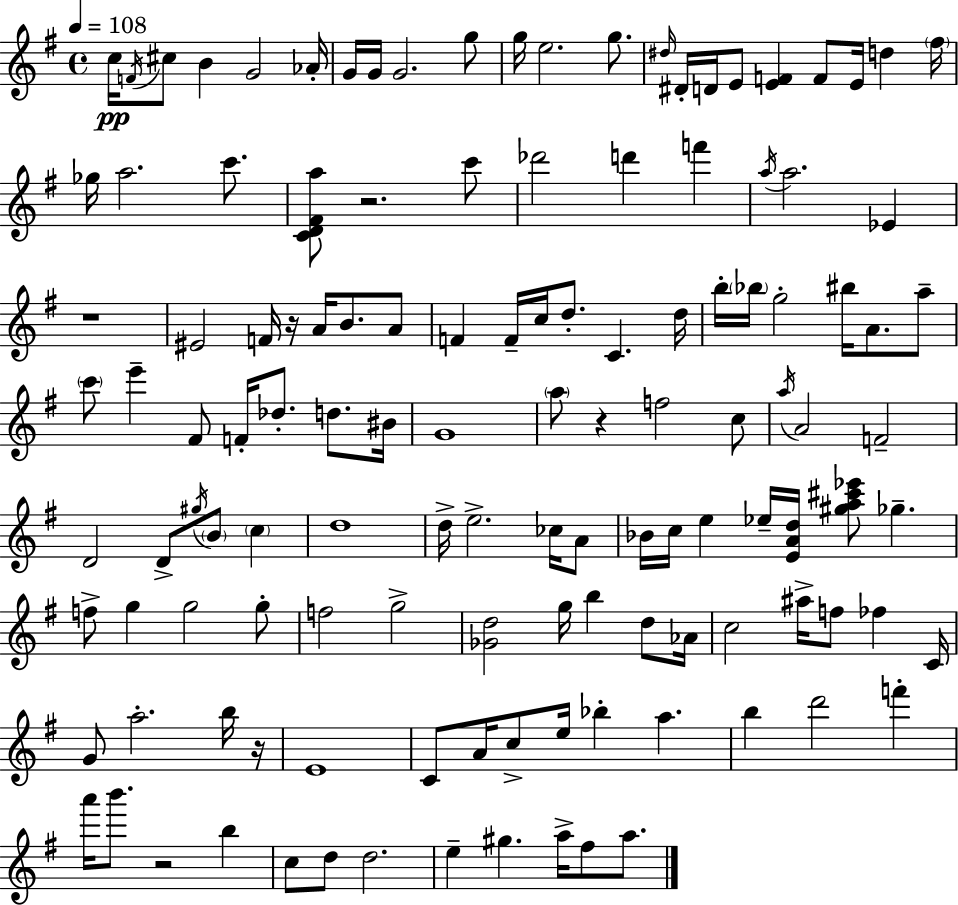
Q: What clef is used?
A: treble